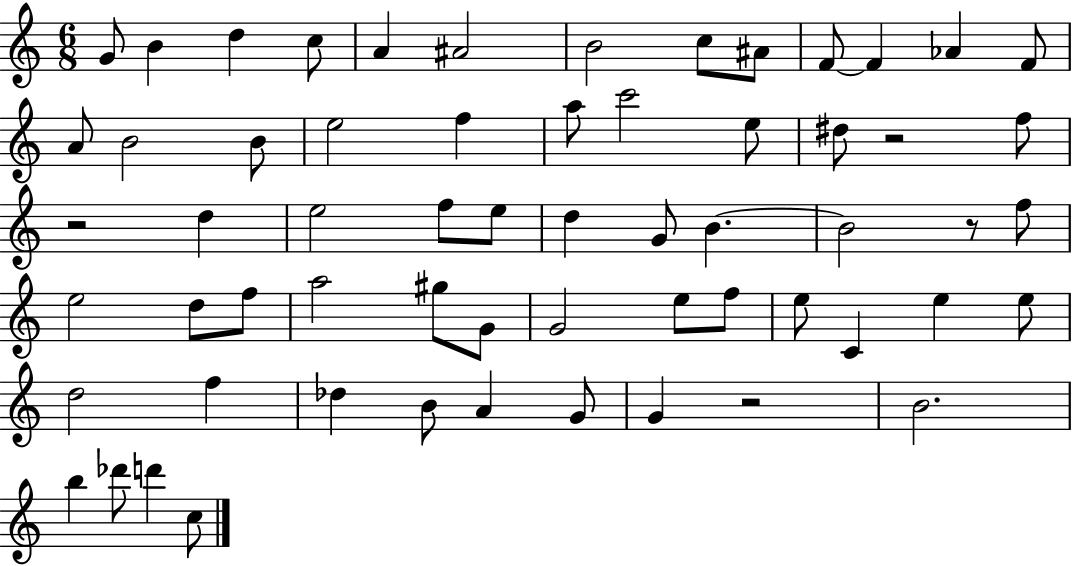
G4/e B4/q D5/q C5/e A4/q A#4/h B4/h C5/e A#4/e F4/e F4/q Ab4/q F4/e A4/e B4/h B4/e E5/h F5/q A5/e C6/h E5/e D#5/e R/h F5/e R/h D5/q E5/h F5/e E5/e D5/q G4/e B4/q. B4/h R/e F5/e E5/h D5/e F5/e A5/h G#5/e G4/e G4/h E5/e F5/e E5/e C4/q E5/q E5/e D5/h F5/q Db5/q B4/e A4/q G4/e G4/q R/h B4/h. B5/q Db6/e D6/q C5/e